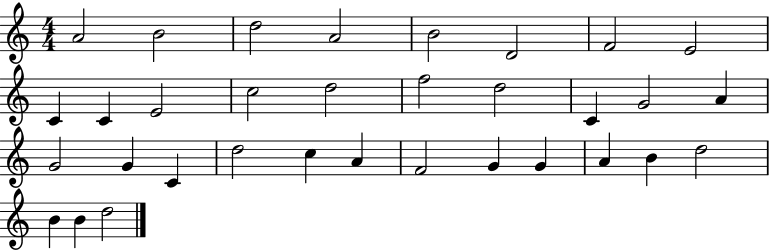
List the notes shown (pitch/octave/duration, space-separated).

A4/h B4/h D5/h A4/h B4/h D4/h F4/h E4/h C4/q C4/q E4/h C5/h D5/h F5/h D5/h C4/q G4/h A4/q G4/h G4/q C4/q D5/h C5/q A4/q F4/h G4/q G4/q A4/q B4/q D5/h B4/q B4/q D5/h